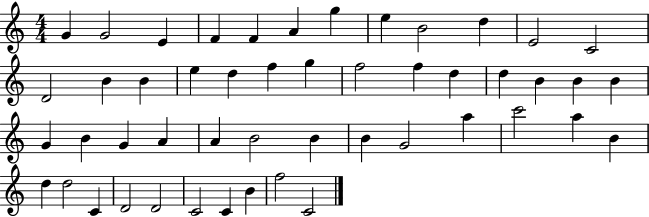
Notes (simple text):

G4/q G4/h E4/q F4/q F4/q A4/q G5/q E5/q B4/h D5/q E4/h C4/h D4/h B4/q B4/q E5/q D5/q F5/q G5/q F5/h F5/q D5/q D5/q B4/q B4/q B4/q G4/q B4/q G4/q A4/q A4/q B4/h B4/q B4/q G4/h A5/q C6/h A5/q B4/q D5/q D5/h C4/q D4/h D4/h C4/h C4/q B4/q F5/h C4/h